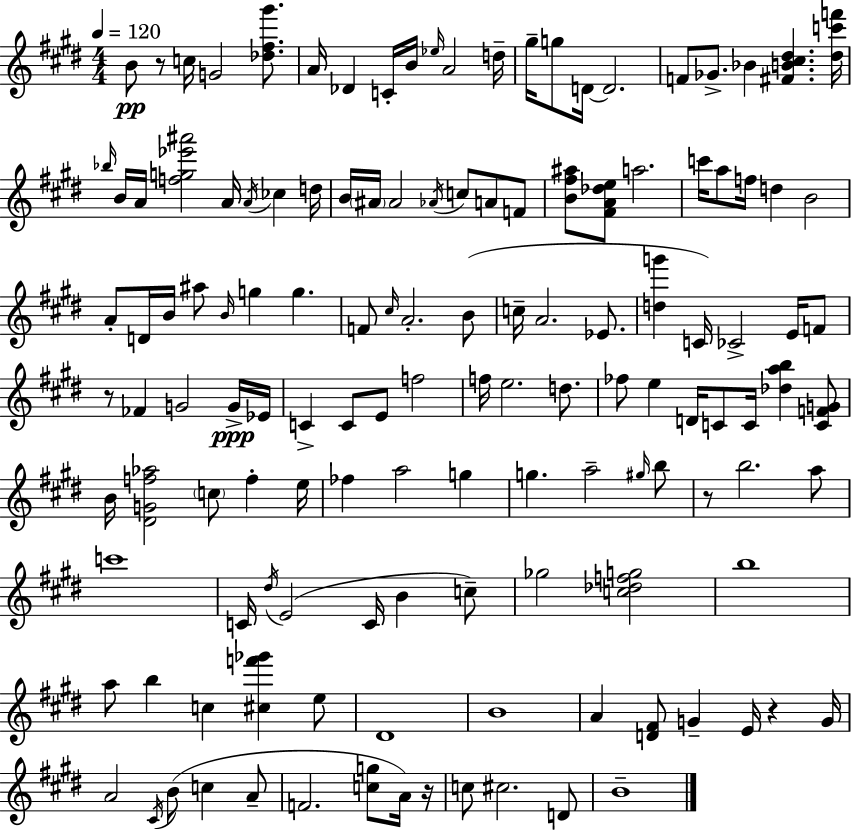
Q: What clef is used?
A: treble